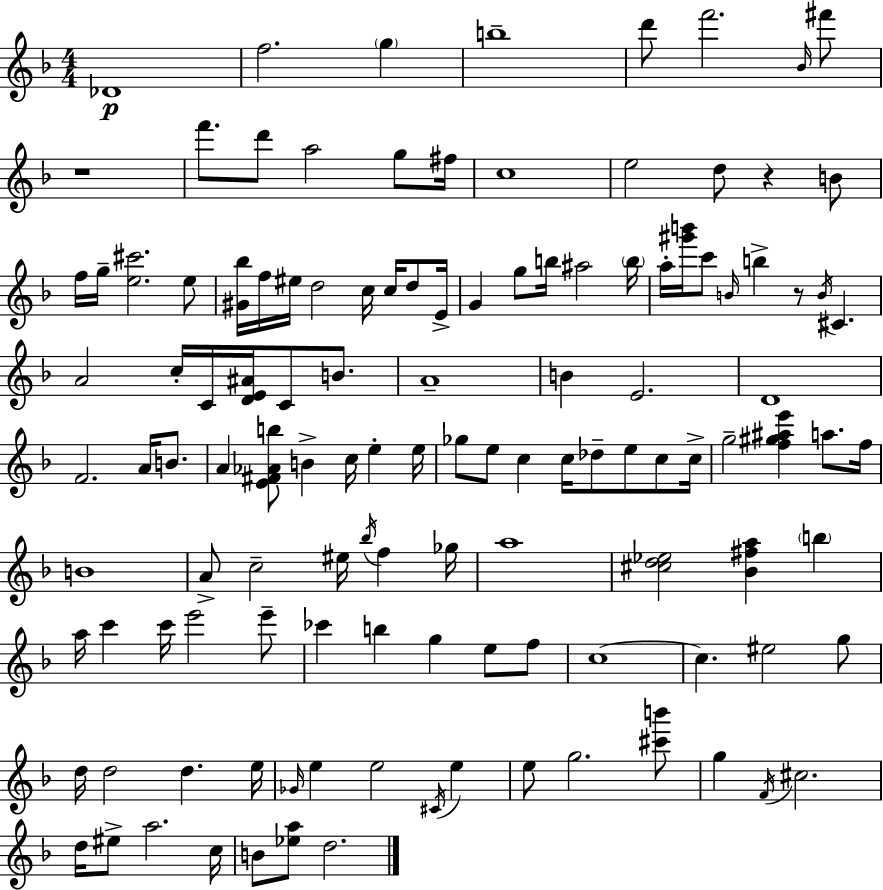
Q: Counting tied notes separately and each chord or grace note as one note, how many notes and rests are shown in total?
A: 122